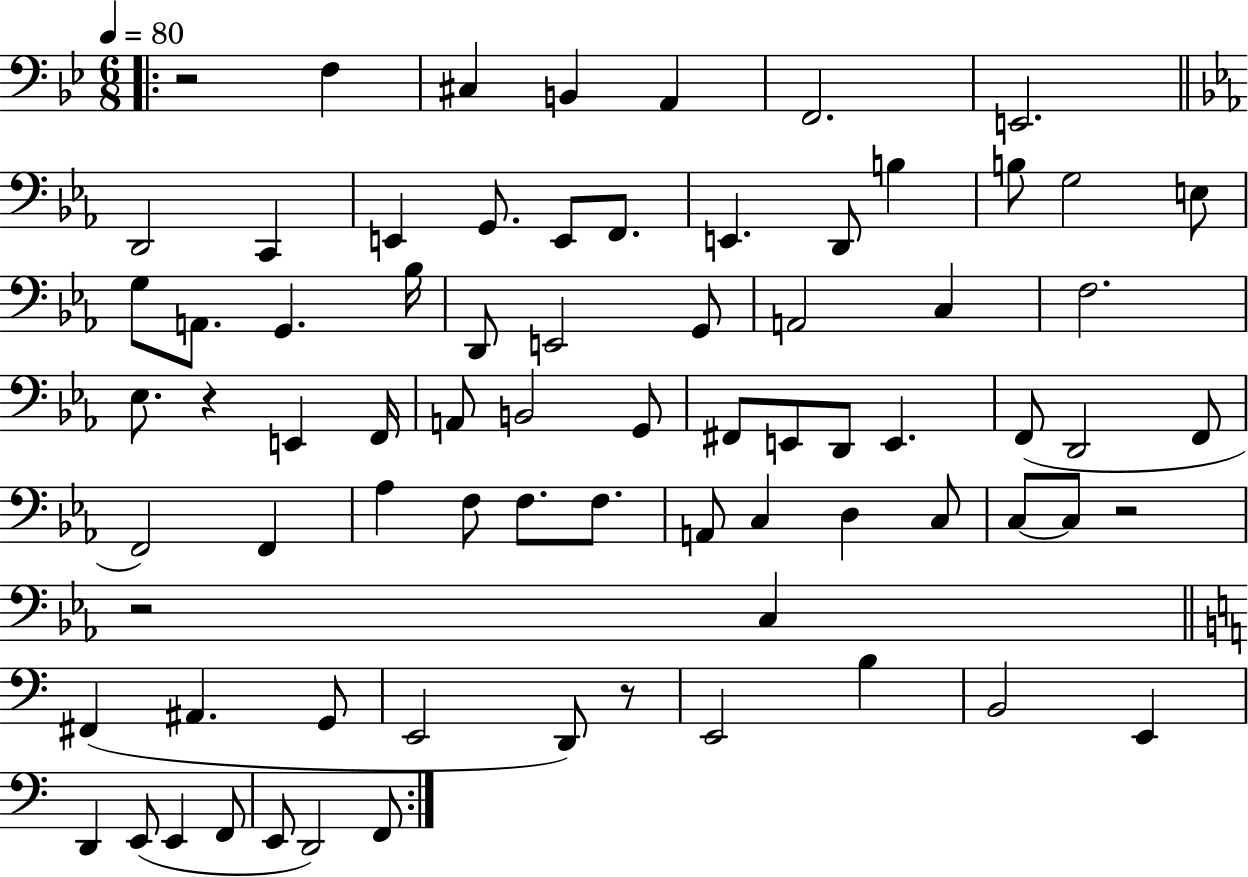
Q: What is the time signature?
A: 6/8